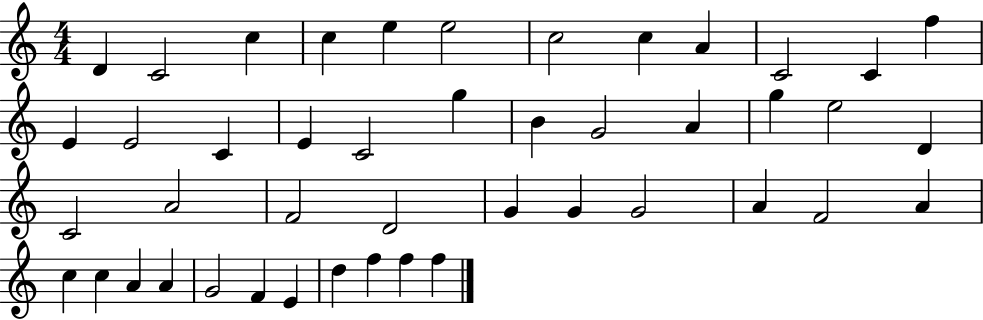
D4/q C4/h C5/q C5/q E5/q E5/h C5/h C5/q A4/q C4/h C4/q F5/q E4/q E4/h C4/q E4/q C4/h G5/q B4/q G4/h A4/q G5/q E5/h D4/q C4/h A4/h F4/h D4/h G4/q G4/q G4/h A4/q F4/h A4/q C5/q C5/q A4/q A4/q G4/h F4/q E4/q D5/q F5/q F5/q F5/q